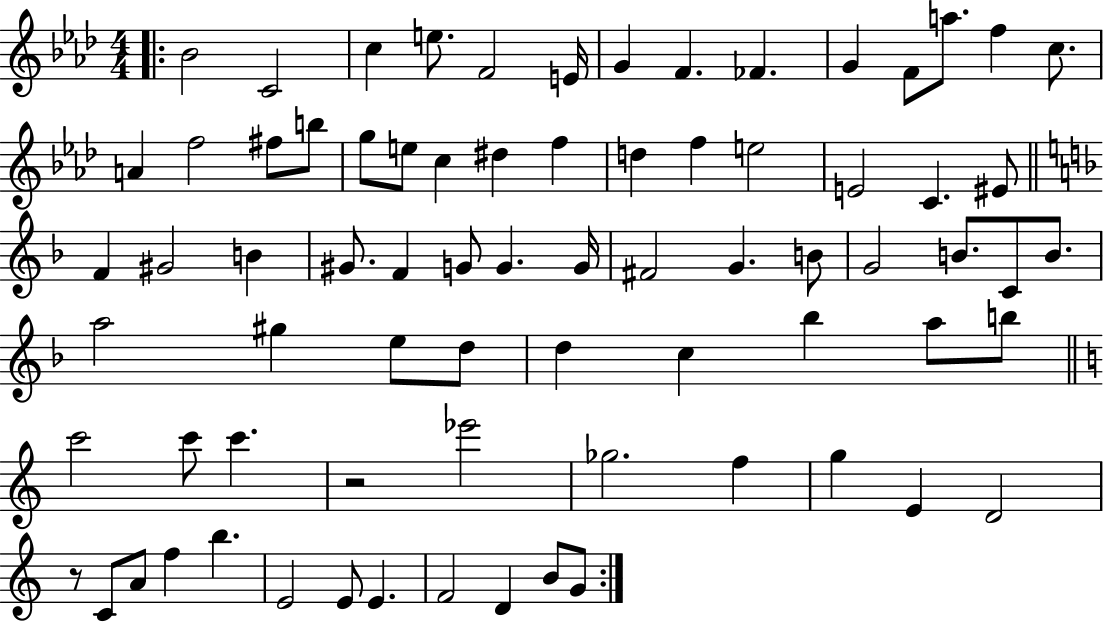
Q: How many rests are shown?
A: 2